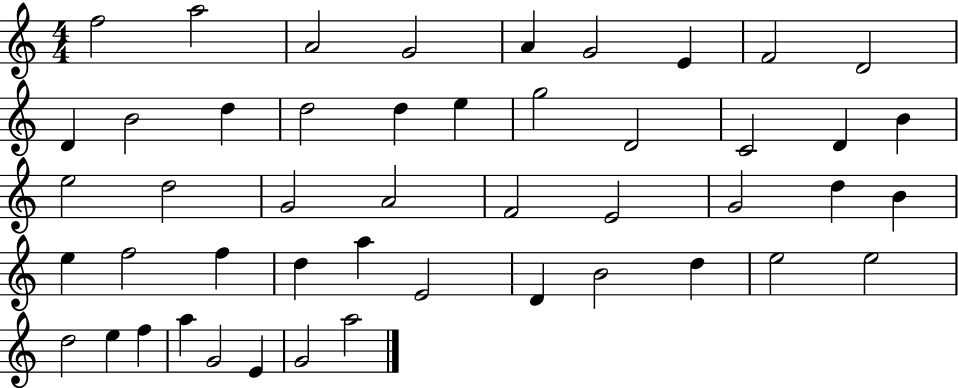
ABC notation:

X:1
T:
M:4/4
L:1/8
K:C
f4 a4 | A4 G4 | A2 G4 E2 | F4 D4 |
D2 B4 d2 | d4 d2 e2 | g4 D4 | C4 D2 B2 |
e4 d4 | G4 A4 | F4 E4 | G4 d2 B2 |
e2 f4 f2 | d2 a2 E4 | D2 B4 d2 | e4 e4 |
d4 e2 f2 | a2 G4 E2 | G4 a4 |]